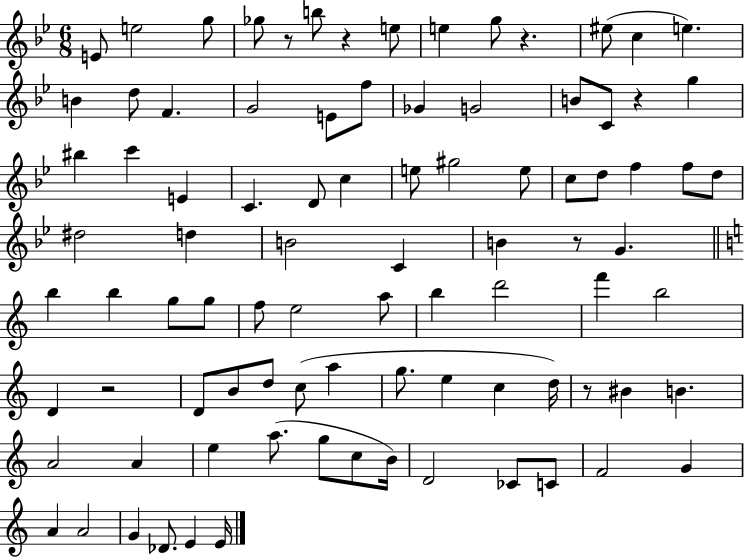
{
  \clef treble
  \numericTimeSignature
  \time 6/8
  \key bes \major
  e'8 e''2 g''8 | ges''8 r8 b''8 r4 e''8 | e''4 g''8 r4. | eis''8( c''4 e''4.) | \break b'4 d''8 f'4. | g'2 e'8 f''8 | ges'4 g'2 | b'8 c'8 r4 g''4 | \break bis''4 c'''4 e'4 | c'4. d'8 c''4 | e''8 gis''2 e''8 | c''8 d''8 f''4 f''8 d''8 | \break dis''2 d''4 | b'2 c'4 | b'4 r8 g'4. | \bar "||" \break \key c \major b''4 b''4 g''8 g''8 | f''8 e''2 a''8 | b''4 d'''2 | f'''4 b''2 | \break d'4 r2 | d'8 b'8 d''8 c''8( a''4 | g''8. e''4 c''4 d''16) | r8 bis'4 b'4. | \break a'2 a'4 | e''4 a''8.( g''8 c''8 b'16) | d'2 ces'8 c'8 | f'2 g'4 | \break a'4 a'2 | g'4 des'8. e'4 e'16 | \bar "|."
}